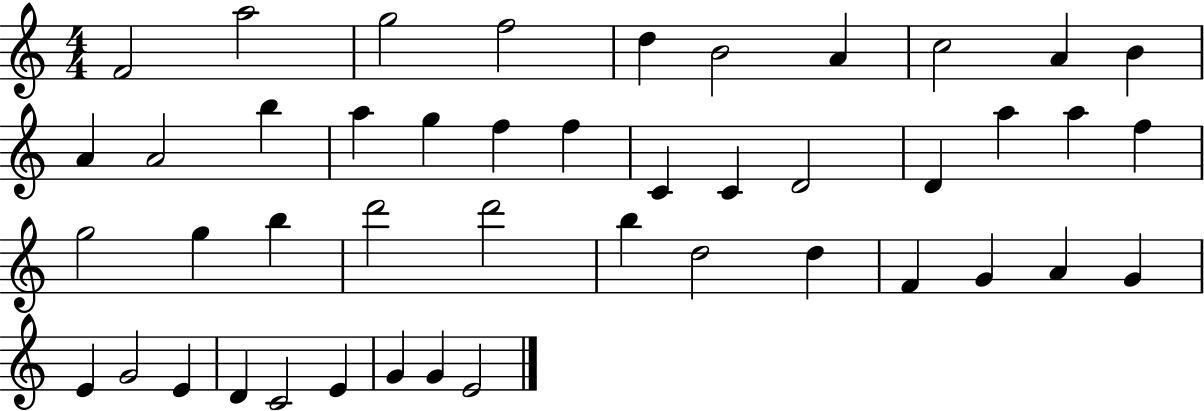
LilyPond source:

{
  \clef treble
  \numericTimeSignature
  \time 4/4
  \key c \major
  f'2 a''2 | g''2 f''2 | d''4 b'2 a'4 | c''2 a'4 b'4 | \break a'4 a'2 b''4 | a''4 g''4 f''4 f''4 | c'4 c'4 d'2 | d'4 a''4 a''4 f''4 | \break g''2 g''4 b''4 | d'''2 d'''2 | b''4 d''2 d''4 | f'4 g'4 a'4 g'4 | \break e'4 g'2 e'4 | d'4 c'2 e'4 | g'4 g'4 e'2 | \bar "|."
}